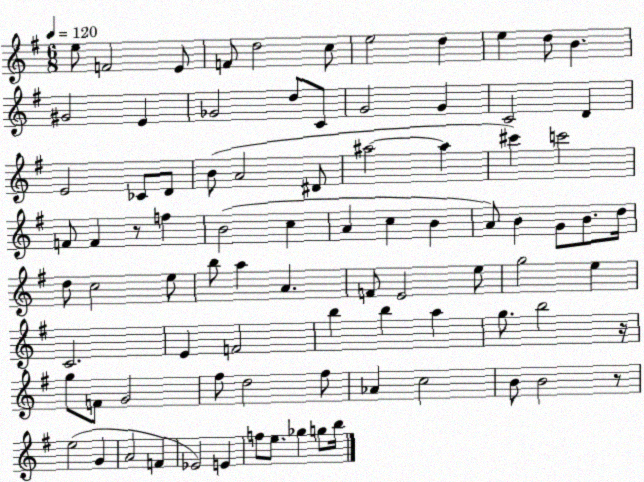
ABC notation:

X:1
T:
M:6/8
L:1/8
Q:1/4=120
K:G
e =F4 E | =F d4 c | e4 d2 | e2 d B3 |
^G4 E2 | _G4 d C | G4 G2 | C4 D2 |
E4 _C D | (B A4 ^D | ^a4- ^a2 | ^c'2) =c'4 |
=F =F2 z =f2 | (B4 c2 | A2 c2 B2 | A) B2 G B3/2 d/2 |
d c4 e | b a2 A3 | =F E4 e | g4 e2 |
C6 | E2 =F4 | b2 b2 a2 | g3/2 b4 z/2 |
g =F G4 | f d4 f | _A2 c4 | B B4 z |
(e4 G2 | A4 =F2 | _E4) =E2 | =f e3/2 _g2 =g b/2 |]